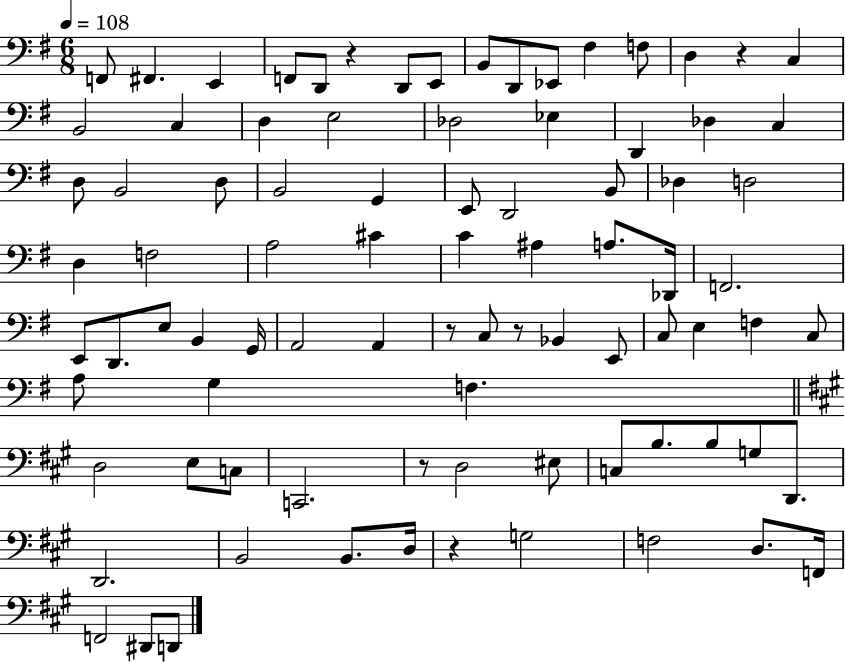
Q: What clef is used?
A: bass